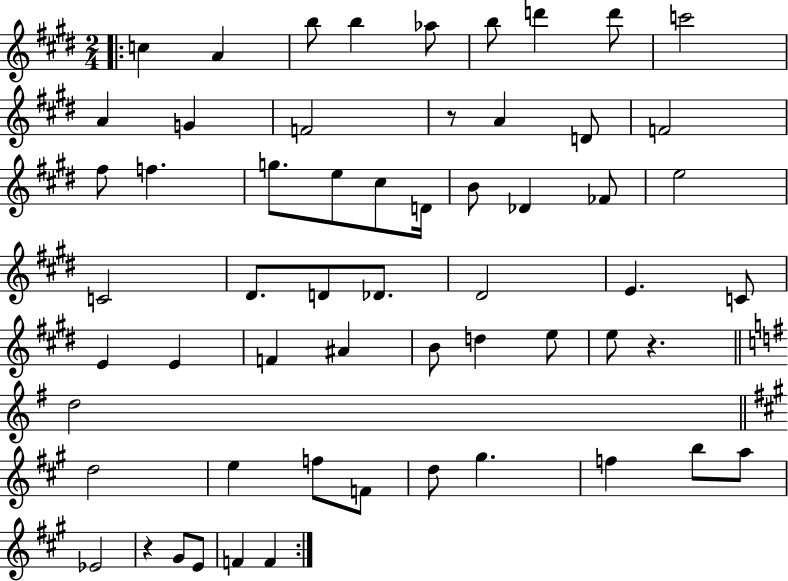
X:1
T:
M:2/4
L:1/8
K:E
|: =c2 A2 | b b2 _a | b =d'2 =d' | =c'4 |
A2 =G2 | =F4 | z A2 =D | =F4 |
f =f3 | =g3/2 e c =D/2 | B _D2 _F | e4 |
=C4 | D3/2 =D _D3/2 | D4 | E3 =C |
E2 E2 | =F2 ^A2 | B =d2 e | e z3 ||
K:Em
d4 ||
K:A
d4 | e2 =f =F | d g3 | =f2 b a |
_E4 | z2 G E | =F2 =F2 :|